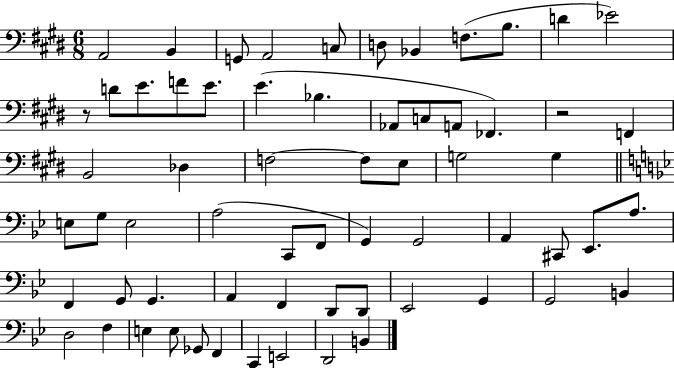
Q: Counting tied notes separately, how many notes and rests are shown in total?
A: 64